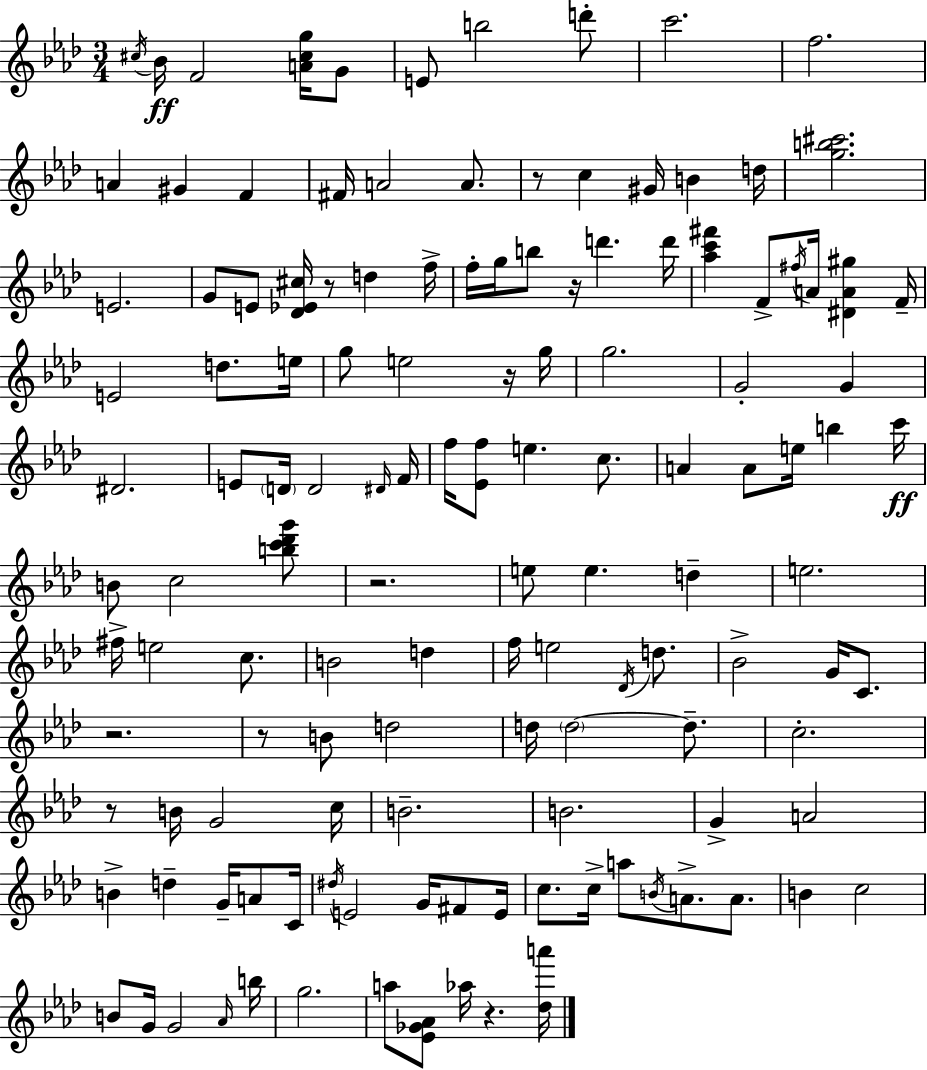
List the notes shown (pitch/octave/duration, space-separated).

{C#5/s} Bb4/s F4/h [A4,C#5,G5]/s G4/e E4/e B5/h D6/e C6/h. F5/h. A4/q G#4/q F4/q F#4/s A4/h A4/e. R/e C5/q G#4/s B4/q D5/s [G5,B5,C#6]/h. E4/h. G4/e E4/e [Db4,Eb4,C#5]/s R/e D5/q F5/s F5/s G5/s B5/e R/s D6/q. D6/s [Ab5,C6,F#6]/q F4/e {F#5/s} A4/s [D#4,A4,G#5]/q F4/s E4/h D5/e. E5/s G5/e E5/h R/s G5/s G5/h. G4/h G4/q D#4/h. E4/e D4/s D4/h {D#4/s} F4/s F5/s [Eb4,F5]/e E5/q. C5/e. A4/q A4/e E5/s B5/q C6/s B4/e C5/h [B5,C6,Db6,G6]/e R/h. E5/e E5/q. D5/q E5/h. F#5/s E5/h C5/e. B4/h D5/q F5/s E5/h {Db4/s} D5/e. Bb4/h G4/s C4/e. R/h. R/e B4/e D5/h D5/s D5/h D5/e. C5/h. R/e B4/s G4/h C5/s B4/h. B4/h. G4/q A4/h B4/q D5/q G4/s A4/e C4/s {D#5/s} E4/h G4/s F#4/e E4/s C5/e. C5/s A5/e {B4/s} A4/e. A4/e. B4/q C5/h B4/e G4/s G4/h {Ab4/s} B5/s G5/h. A5/e [Eb4,Gb4,Ab4]/e Ab5/s R/q. [Db5,A6]/s